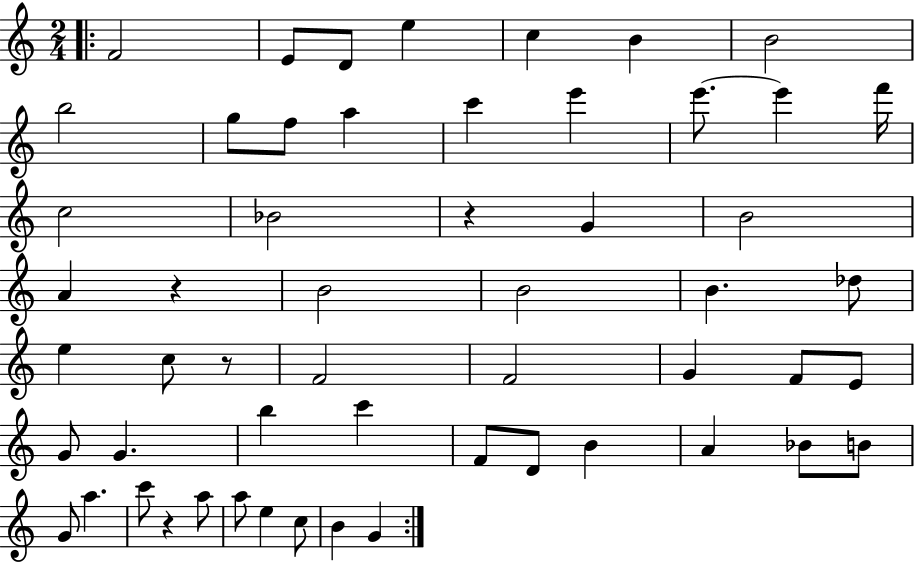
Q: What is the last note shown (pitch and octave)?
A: G4